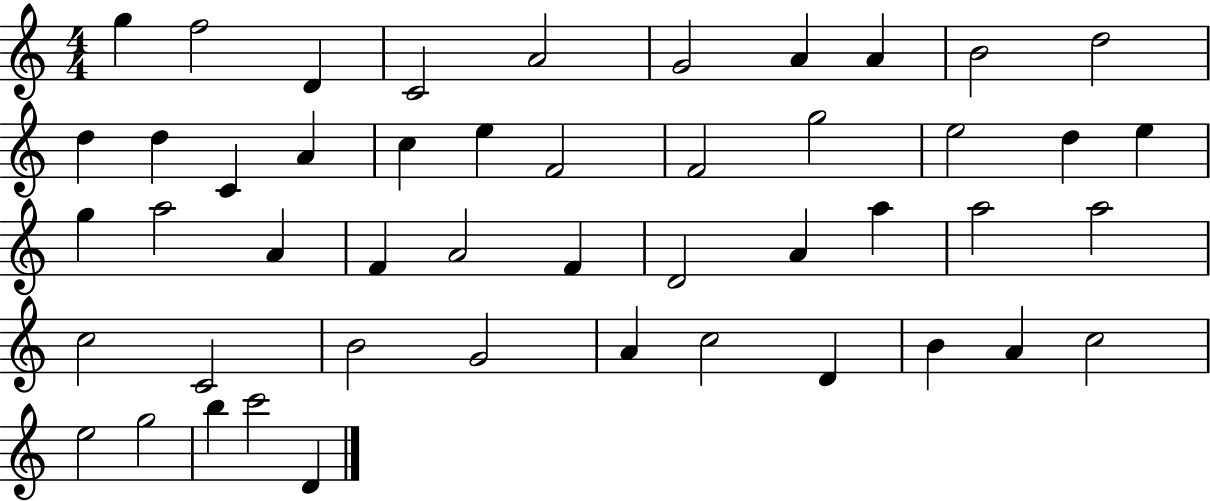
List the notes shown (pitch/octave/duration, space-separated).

G5/q F5/h D4/q C4/h A4/h G4/h A4/q A4/q B4/h D5/h D5/q D5/q C4/q A4/q C5/q E5/q F4/h F4/h G5/h E5/h D5/q E5/q G5/q A5/h A4/q F4/q A4/h F4/q D4/h A4/q A5/q A5/h A5/h C5/h C4/h B4/h G4/h A4/q C5/h D4/q B4/q A4/q C5/h E5/h G5/h B5/q C6/h D4/q